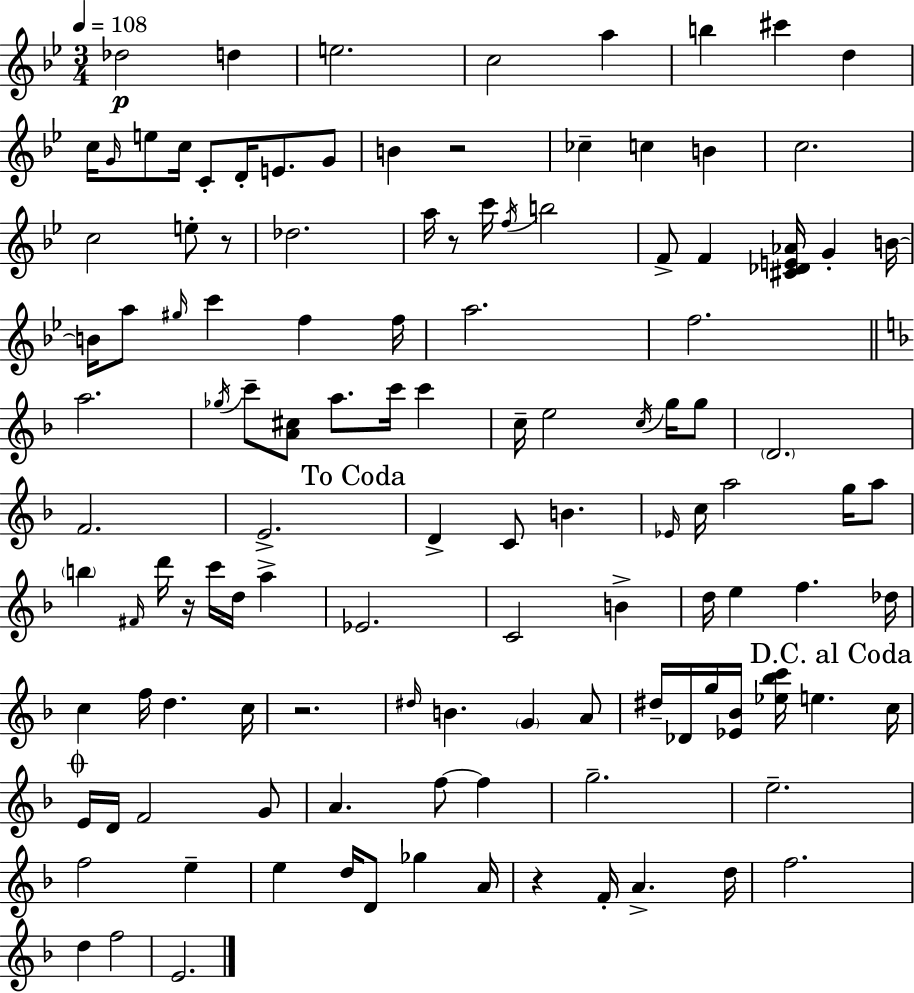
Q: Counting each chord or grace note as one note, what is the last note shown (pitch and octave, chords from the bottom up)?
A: E4